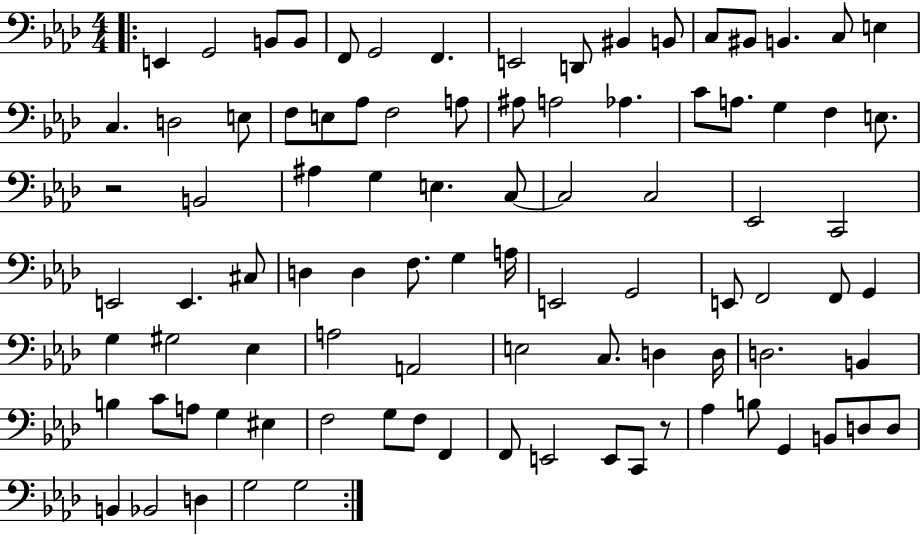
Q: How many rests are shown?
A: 2